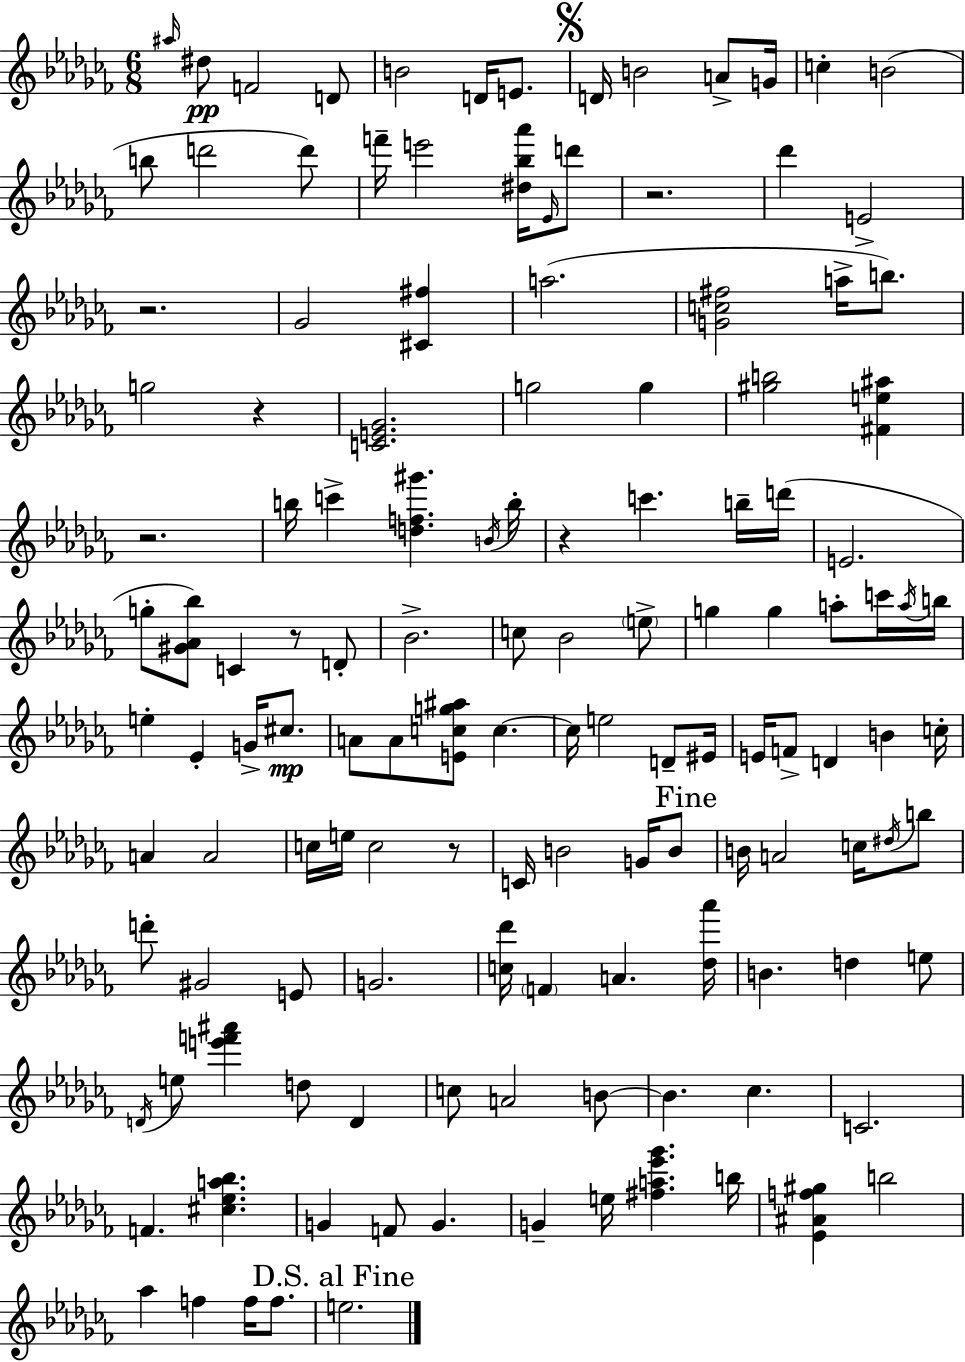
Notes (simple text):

{A#5/s} D#5/e F4/h D4/e B4/h D4/s E4/e. D4/s B4/h A4/e G4/s C5/q B4/h B5/e D6/h D6/e F6/s E6/h [D#5,Bb5,Ab6]/s {Eb4/s} D6/e R/h. Db6/q E4/h R/h. Gb4/h [C#4,F#5]/q A5/h. [G4,C5,F#5]/h A5/s B5/e. G5/h R/q [C4,E4,Gb4]/h. G5/h G5/q [G#5,B5]/h [F#4,E5,A#5]/q R/h. B5/s C6/q [D5,F5,G#6]/q. {B4/s} B5/s R/q C6/q. B5/s D6/s E4/h. G5/e [G#4,Ab4,Bb5]/e C4/q R/e D4/e Bb4/h. C5/e Bb4/h E5/e G5/q G5/q A5/e C6/s {A5/s} B5/s E5/q Eb4/q G4/s C#5/e. A4/e A4/e [E4,C5,G5,A#5]/e C5/q. C5/s E5/h D4/e E#4/s E4/s F4/e D4/q B4/q C5/s A4/q A4/h C5/s E5/s C5/h R/e C4/s B4/h G4/s B4/e B4/s A4/h C5/s {D#5/s} B5/e D6/e G#4/h E4/e G4/h. [C5,Db6]/s F4/q A4/q. [Db5,Ab6]/s B4/q. D5/q E5/e {D4/s} E5/e [E6,F6,A#6]/q D5/e D4/q C5/e A4/h B4/e B4/q. Cb5/q. C4/h. F4/q. [C#5,Eb5,A5,Bb5]/q. G4/q F4/e G4/q. G4/q E5/s [F#5,A5,Eb6,Gb6]/q. B5/s [Eb4,A#4,F5,G#5]/q B5/h Ab5/q F5/q F5/s F5/e. E5/h.